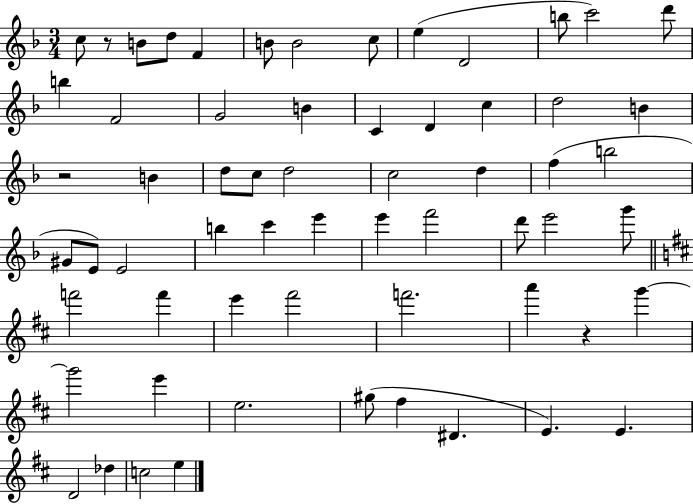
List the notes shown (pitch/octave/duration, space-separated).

C5/e R/e B4/e D5/e F4/q B4/e B4/h C5/e E5/q D4/h B5/e C6/h D6/e B5/q F4/h G4/h B4/q C4/q D4/q C5/q D5/h B4/q R/h B4/q D5/e C5/e D5/h C5/h D5/q F5/q B5/h G#4/e E4/e E4/h B5/q C6/q E6/q E6/q F6/h D6/e E6/h G6/e F6/h F6/q E6/q F#6/h F6/h. A6/q R/q G6/q G6/h E6/q E5/h. G#5/e F#5/q D#4/q. E4/q. E4/q. D4/h Db5/q C5/h E5/q